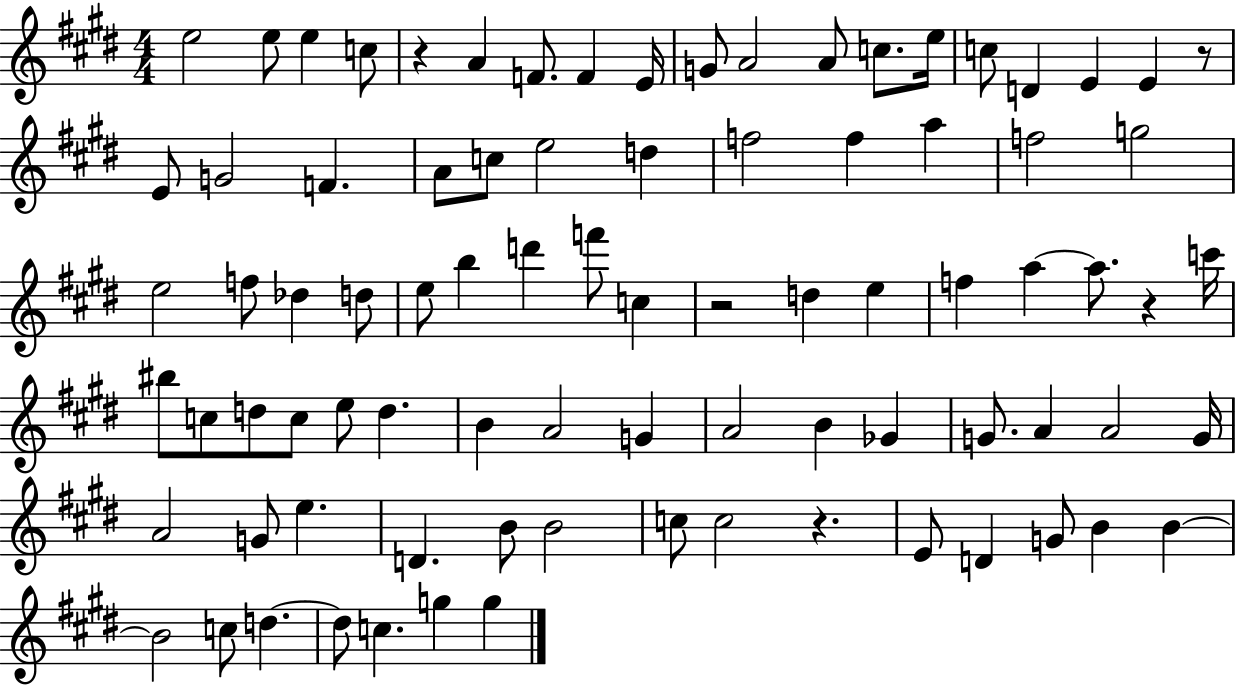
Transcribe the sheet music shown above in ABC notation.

X:1
T:
M:4/4
L:1/8
K:E
e4 e e2 =c | z2 A2 =F3/2 =F2 E/2 | =G A4 A =c3/2 e/2 | =c =D2 E2 E2 z |
E =G4 =F3 | A =c e4 =d2 | =f4 =f2 a2 | =f4 =g4 |
e4 =f _d2 =d | e b2 =d'2 =f' =c2 | z4 =d2 e2 | =f2 a2- a3/2 z2 =c'/2 |
^b =c =d =c e =d3 | B2 A4 =G2 | A4 B2 _G2 | =G3/2 A2 A4 =G/2 |
A4 =G e3 | =D3 B B4 | =c =c4 z3 | E =D2 =G B2 B2- |
B4 =c =d3- | =d =c3 =g2 =g2 |]